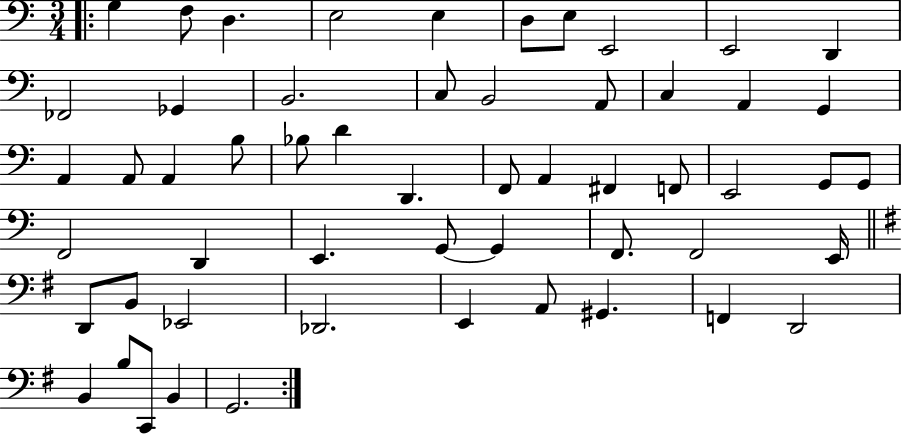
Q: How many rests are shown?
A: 0